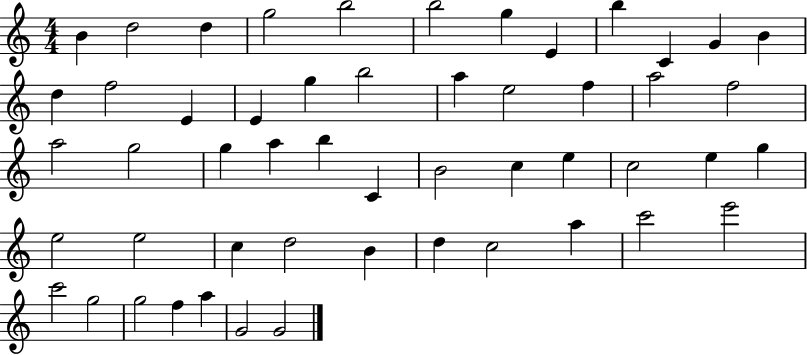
B4/q D5/h D5/q G5/h B5/h B5/h G5/q E4/q B5/q C4/q G4/q B4/q D5/q F5/h E4/q E4/q G5/q B5/h A5/q E5/h F5/q A5/h F5/h A5/h G5/h G5/q A5/q B5/q C4/q B4/h C5/q E5/q C5/h E5/q G5/q E5/h E5/h C5/q D5/h B4/q D5/q C5/h A5/q C6/h E6/h C6/h G5/h G5/h F5/q A5/q G4/h G4/h